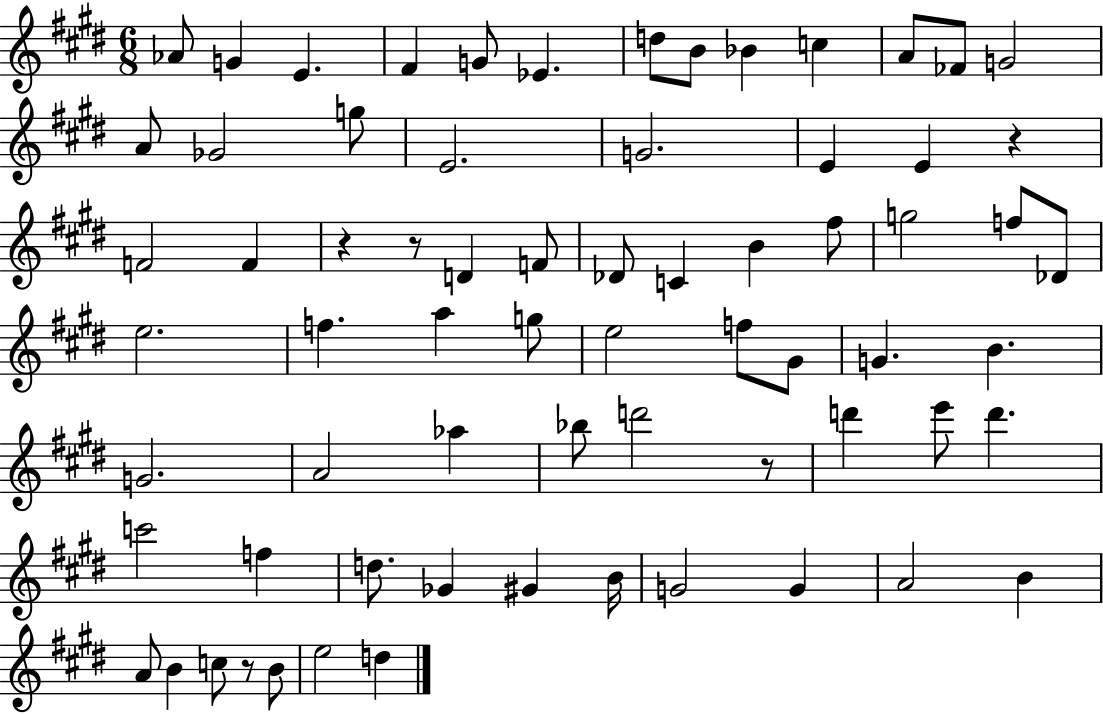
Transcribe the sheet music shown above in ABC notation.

X:1
T:
M:6/8
L:1/8
K:E
_A =G2 E3 | F2 =G _E3 | =d B _B2 =c2 | A _F =G4 |
A _G4 =g | E6 | =G6 | E2 E2 z2 |
=F4 =F2 | z2 z =D2 =F | _D =C2 B2 f | =g4 =f _D |
e6 | =f3 a2 =g | e4 =f G | =G3 B3 |
=G6 | A4 _a2 | _b =d'4 z | =d'2 e' =d'3 |
=c'4 =f2 | =d3/2 _G2 ^G2 B/2 | =G4 =G2 | A4 B2 |
A B2 =c z B | e4 =d2 |]